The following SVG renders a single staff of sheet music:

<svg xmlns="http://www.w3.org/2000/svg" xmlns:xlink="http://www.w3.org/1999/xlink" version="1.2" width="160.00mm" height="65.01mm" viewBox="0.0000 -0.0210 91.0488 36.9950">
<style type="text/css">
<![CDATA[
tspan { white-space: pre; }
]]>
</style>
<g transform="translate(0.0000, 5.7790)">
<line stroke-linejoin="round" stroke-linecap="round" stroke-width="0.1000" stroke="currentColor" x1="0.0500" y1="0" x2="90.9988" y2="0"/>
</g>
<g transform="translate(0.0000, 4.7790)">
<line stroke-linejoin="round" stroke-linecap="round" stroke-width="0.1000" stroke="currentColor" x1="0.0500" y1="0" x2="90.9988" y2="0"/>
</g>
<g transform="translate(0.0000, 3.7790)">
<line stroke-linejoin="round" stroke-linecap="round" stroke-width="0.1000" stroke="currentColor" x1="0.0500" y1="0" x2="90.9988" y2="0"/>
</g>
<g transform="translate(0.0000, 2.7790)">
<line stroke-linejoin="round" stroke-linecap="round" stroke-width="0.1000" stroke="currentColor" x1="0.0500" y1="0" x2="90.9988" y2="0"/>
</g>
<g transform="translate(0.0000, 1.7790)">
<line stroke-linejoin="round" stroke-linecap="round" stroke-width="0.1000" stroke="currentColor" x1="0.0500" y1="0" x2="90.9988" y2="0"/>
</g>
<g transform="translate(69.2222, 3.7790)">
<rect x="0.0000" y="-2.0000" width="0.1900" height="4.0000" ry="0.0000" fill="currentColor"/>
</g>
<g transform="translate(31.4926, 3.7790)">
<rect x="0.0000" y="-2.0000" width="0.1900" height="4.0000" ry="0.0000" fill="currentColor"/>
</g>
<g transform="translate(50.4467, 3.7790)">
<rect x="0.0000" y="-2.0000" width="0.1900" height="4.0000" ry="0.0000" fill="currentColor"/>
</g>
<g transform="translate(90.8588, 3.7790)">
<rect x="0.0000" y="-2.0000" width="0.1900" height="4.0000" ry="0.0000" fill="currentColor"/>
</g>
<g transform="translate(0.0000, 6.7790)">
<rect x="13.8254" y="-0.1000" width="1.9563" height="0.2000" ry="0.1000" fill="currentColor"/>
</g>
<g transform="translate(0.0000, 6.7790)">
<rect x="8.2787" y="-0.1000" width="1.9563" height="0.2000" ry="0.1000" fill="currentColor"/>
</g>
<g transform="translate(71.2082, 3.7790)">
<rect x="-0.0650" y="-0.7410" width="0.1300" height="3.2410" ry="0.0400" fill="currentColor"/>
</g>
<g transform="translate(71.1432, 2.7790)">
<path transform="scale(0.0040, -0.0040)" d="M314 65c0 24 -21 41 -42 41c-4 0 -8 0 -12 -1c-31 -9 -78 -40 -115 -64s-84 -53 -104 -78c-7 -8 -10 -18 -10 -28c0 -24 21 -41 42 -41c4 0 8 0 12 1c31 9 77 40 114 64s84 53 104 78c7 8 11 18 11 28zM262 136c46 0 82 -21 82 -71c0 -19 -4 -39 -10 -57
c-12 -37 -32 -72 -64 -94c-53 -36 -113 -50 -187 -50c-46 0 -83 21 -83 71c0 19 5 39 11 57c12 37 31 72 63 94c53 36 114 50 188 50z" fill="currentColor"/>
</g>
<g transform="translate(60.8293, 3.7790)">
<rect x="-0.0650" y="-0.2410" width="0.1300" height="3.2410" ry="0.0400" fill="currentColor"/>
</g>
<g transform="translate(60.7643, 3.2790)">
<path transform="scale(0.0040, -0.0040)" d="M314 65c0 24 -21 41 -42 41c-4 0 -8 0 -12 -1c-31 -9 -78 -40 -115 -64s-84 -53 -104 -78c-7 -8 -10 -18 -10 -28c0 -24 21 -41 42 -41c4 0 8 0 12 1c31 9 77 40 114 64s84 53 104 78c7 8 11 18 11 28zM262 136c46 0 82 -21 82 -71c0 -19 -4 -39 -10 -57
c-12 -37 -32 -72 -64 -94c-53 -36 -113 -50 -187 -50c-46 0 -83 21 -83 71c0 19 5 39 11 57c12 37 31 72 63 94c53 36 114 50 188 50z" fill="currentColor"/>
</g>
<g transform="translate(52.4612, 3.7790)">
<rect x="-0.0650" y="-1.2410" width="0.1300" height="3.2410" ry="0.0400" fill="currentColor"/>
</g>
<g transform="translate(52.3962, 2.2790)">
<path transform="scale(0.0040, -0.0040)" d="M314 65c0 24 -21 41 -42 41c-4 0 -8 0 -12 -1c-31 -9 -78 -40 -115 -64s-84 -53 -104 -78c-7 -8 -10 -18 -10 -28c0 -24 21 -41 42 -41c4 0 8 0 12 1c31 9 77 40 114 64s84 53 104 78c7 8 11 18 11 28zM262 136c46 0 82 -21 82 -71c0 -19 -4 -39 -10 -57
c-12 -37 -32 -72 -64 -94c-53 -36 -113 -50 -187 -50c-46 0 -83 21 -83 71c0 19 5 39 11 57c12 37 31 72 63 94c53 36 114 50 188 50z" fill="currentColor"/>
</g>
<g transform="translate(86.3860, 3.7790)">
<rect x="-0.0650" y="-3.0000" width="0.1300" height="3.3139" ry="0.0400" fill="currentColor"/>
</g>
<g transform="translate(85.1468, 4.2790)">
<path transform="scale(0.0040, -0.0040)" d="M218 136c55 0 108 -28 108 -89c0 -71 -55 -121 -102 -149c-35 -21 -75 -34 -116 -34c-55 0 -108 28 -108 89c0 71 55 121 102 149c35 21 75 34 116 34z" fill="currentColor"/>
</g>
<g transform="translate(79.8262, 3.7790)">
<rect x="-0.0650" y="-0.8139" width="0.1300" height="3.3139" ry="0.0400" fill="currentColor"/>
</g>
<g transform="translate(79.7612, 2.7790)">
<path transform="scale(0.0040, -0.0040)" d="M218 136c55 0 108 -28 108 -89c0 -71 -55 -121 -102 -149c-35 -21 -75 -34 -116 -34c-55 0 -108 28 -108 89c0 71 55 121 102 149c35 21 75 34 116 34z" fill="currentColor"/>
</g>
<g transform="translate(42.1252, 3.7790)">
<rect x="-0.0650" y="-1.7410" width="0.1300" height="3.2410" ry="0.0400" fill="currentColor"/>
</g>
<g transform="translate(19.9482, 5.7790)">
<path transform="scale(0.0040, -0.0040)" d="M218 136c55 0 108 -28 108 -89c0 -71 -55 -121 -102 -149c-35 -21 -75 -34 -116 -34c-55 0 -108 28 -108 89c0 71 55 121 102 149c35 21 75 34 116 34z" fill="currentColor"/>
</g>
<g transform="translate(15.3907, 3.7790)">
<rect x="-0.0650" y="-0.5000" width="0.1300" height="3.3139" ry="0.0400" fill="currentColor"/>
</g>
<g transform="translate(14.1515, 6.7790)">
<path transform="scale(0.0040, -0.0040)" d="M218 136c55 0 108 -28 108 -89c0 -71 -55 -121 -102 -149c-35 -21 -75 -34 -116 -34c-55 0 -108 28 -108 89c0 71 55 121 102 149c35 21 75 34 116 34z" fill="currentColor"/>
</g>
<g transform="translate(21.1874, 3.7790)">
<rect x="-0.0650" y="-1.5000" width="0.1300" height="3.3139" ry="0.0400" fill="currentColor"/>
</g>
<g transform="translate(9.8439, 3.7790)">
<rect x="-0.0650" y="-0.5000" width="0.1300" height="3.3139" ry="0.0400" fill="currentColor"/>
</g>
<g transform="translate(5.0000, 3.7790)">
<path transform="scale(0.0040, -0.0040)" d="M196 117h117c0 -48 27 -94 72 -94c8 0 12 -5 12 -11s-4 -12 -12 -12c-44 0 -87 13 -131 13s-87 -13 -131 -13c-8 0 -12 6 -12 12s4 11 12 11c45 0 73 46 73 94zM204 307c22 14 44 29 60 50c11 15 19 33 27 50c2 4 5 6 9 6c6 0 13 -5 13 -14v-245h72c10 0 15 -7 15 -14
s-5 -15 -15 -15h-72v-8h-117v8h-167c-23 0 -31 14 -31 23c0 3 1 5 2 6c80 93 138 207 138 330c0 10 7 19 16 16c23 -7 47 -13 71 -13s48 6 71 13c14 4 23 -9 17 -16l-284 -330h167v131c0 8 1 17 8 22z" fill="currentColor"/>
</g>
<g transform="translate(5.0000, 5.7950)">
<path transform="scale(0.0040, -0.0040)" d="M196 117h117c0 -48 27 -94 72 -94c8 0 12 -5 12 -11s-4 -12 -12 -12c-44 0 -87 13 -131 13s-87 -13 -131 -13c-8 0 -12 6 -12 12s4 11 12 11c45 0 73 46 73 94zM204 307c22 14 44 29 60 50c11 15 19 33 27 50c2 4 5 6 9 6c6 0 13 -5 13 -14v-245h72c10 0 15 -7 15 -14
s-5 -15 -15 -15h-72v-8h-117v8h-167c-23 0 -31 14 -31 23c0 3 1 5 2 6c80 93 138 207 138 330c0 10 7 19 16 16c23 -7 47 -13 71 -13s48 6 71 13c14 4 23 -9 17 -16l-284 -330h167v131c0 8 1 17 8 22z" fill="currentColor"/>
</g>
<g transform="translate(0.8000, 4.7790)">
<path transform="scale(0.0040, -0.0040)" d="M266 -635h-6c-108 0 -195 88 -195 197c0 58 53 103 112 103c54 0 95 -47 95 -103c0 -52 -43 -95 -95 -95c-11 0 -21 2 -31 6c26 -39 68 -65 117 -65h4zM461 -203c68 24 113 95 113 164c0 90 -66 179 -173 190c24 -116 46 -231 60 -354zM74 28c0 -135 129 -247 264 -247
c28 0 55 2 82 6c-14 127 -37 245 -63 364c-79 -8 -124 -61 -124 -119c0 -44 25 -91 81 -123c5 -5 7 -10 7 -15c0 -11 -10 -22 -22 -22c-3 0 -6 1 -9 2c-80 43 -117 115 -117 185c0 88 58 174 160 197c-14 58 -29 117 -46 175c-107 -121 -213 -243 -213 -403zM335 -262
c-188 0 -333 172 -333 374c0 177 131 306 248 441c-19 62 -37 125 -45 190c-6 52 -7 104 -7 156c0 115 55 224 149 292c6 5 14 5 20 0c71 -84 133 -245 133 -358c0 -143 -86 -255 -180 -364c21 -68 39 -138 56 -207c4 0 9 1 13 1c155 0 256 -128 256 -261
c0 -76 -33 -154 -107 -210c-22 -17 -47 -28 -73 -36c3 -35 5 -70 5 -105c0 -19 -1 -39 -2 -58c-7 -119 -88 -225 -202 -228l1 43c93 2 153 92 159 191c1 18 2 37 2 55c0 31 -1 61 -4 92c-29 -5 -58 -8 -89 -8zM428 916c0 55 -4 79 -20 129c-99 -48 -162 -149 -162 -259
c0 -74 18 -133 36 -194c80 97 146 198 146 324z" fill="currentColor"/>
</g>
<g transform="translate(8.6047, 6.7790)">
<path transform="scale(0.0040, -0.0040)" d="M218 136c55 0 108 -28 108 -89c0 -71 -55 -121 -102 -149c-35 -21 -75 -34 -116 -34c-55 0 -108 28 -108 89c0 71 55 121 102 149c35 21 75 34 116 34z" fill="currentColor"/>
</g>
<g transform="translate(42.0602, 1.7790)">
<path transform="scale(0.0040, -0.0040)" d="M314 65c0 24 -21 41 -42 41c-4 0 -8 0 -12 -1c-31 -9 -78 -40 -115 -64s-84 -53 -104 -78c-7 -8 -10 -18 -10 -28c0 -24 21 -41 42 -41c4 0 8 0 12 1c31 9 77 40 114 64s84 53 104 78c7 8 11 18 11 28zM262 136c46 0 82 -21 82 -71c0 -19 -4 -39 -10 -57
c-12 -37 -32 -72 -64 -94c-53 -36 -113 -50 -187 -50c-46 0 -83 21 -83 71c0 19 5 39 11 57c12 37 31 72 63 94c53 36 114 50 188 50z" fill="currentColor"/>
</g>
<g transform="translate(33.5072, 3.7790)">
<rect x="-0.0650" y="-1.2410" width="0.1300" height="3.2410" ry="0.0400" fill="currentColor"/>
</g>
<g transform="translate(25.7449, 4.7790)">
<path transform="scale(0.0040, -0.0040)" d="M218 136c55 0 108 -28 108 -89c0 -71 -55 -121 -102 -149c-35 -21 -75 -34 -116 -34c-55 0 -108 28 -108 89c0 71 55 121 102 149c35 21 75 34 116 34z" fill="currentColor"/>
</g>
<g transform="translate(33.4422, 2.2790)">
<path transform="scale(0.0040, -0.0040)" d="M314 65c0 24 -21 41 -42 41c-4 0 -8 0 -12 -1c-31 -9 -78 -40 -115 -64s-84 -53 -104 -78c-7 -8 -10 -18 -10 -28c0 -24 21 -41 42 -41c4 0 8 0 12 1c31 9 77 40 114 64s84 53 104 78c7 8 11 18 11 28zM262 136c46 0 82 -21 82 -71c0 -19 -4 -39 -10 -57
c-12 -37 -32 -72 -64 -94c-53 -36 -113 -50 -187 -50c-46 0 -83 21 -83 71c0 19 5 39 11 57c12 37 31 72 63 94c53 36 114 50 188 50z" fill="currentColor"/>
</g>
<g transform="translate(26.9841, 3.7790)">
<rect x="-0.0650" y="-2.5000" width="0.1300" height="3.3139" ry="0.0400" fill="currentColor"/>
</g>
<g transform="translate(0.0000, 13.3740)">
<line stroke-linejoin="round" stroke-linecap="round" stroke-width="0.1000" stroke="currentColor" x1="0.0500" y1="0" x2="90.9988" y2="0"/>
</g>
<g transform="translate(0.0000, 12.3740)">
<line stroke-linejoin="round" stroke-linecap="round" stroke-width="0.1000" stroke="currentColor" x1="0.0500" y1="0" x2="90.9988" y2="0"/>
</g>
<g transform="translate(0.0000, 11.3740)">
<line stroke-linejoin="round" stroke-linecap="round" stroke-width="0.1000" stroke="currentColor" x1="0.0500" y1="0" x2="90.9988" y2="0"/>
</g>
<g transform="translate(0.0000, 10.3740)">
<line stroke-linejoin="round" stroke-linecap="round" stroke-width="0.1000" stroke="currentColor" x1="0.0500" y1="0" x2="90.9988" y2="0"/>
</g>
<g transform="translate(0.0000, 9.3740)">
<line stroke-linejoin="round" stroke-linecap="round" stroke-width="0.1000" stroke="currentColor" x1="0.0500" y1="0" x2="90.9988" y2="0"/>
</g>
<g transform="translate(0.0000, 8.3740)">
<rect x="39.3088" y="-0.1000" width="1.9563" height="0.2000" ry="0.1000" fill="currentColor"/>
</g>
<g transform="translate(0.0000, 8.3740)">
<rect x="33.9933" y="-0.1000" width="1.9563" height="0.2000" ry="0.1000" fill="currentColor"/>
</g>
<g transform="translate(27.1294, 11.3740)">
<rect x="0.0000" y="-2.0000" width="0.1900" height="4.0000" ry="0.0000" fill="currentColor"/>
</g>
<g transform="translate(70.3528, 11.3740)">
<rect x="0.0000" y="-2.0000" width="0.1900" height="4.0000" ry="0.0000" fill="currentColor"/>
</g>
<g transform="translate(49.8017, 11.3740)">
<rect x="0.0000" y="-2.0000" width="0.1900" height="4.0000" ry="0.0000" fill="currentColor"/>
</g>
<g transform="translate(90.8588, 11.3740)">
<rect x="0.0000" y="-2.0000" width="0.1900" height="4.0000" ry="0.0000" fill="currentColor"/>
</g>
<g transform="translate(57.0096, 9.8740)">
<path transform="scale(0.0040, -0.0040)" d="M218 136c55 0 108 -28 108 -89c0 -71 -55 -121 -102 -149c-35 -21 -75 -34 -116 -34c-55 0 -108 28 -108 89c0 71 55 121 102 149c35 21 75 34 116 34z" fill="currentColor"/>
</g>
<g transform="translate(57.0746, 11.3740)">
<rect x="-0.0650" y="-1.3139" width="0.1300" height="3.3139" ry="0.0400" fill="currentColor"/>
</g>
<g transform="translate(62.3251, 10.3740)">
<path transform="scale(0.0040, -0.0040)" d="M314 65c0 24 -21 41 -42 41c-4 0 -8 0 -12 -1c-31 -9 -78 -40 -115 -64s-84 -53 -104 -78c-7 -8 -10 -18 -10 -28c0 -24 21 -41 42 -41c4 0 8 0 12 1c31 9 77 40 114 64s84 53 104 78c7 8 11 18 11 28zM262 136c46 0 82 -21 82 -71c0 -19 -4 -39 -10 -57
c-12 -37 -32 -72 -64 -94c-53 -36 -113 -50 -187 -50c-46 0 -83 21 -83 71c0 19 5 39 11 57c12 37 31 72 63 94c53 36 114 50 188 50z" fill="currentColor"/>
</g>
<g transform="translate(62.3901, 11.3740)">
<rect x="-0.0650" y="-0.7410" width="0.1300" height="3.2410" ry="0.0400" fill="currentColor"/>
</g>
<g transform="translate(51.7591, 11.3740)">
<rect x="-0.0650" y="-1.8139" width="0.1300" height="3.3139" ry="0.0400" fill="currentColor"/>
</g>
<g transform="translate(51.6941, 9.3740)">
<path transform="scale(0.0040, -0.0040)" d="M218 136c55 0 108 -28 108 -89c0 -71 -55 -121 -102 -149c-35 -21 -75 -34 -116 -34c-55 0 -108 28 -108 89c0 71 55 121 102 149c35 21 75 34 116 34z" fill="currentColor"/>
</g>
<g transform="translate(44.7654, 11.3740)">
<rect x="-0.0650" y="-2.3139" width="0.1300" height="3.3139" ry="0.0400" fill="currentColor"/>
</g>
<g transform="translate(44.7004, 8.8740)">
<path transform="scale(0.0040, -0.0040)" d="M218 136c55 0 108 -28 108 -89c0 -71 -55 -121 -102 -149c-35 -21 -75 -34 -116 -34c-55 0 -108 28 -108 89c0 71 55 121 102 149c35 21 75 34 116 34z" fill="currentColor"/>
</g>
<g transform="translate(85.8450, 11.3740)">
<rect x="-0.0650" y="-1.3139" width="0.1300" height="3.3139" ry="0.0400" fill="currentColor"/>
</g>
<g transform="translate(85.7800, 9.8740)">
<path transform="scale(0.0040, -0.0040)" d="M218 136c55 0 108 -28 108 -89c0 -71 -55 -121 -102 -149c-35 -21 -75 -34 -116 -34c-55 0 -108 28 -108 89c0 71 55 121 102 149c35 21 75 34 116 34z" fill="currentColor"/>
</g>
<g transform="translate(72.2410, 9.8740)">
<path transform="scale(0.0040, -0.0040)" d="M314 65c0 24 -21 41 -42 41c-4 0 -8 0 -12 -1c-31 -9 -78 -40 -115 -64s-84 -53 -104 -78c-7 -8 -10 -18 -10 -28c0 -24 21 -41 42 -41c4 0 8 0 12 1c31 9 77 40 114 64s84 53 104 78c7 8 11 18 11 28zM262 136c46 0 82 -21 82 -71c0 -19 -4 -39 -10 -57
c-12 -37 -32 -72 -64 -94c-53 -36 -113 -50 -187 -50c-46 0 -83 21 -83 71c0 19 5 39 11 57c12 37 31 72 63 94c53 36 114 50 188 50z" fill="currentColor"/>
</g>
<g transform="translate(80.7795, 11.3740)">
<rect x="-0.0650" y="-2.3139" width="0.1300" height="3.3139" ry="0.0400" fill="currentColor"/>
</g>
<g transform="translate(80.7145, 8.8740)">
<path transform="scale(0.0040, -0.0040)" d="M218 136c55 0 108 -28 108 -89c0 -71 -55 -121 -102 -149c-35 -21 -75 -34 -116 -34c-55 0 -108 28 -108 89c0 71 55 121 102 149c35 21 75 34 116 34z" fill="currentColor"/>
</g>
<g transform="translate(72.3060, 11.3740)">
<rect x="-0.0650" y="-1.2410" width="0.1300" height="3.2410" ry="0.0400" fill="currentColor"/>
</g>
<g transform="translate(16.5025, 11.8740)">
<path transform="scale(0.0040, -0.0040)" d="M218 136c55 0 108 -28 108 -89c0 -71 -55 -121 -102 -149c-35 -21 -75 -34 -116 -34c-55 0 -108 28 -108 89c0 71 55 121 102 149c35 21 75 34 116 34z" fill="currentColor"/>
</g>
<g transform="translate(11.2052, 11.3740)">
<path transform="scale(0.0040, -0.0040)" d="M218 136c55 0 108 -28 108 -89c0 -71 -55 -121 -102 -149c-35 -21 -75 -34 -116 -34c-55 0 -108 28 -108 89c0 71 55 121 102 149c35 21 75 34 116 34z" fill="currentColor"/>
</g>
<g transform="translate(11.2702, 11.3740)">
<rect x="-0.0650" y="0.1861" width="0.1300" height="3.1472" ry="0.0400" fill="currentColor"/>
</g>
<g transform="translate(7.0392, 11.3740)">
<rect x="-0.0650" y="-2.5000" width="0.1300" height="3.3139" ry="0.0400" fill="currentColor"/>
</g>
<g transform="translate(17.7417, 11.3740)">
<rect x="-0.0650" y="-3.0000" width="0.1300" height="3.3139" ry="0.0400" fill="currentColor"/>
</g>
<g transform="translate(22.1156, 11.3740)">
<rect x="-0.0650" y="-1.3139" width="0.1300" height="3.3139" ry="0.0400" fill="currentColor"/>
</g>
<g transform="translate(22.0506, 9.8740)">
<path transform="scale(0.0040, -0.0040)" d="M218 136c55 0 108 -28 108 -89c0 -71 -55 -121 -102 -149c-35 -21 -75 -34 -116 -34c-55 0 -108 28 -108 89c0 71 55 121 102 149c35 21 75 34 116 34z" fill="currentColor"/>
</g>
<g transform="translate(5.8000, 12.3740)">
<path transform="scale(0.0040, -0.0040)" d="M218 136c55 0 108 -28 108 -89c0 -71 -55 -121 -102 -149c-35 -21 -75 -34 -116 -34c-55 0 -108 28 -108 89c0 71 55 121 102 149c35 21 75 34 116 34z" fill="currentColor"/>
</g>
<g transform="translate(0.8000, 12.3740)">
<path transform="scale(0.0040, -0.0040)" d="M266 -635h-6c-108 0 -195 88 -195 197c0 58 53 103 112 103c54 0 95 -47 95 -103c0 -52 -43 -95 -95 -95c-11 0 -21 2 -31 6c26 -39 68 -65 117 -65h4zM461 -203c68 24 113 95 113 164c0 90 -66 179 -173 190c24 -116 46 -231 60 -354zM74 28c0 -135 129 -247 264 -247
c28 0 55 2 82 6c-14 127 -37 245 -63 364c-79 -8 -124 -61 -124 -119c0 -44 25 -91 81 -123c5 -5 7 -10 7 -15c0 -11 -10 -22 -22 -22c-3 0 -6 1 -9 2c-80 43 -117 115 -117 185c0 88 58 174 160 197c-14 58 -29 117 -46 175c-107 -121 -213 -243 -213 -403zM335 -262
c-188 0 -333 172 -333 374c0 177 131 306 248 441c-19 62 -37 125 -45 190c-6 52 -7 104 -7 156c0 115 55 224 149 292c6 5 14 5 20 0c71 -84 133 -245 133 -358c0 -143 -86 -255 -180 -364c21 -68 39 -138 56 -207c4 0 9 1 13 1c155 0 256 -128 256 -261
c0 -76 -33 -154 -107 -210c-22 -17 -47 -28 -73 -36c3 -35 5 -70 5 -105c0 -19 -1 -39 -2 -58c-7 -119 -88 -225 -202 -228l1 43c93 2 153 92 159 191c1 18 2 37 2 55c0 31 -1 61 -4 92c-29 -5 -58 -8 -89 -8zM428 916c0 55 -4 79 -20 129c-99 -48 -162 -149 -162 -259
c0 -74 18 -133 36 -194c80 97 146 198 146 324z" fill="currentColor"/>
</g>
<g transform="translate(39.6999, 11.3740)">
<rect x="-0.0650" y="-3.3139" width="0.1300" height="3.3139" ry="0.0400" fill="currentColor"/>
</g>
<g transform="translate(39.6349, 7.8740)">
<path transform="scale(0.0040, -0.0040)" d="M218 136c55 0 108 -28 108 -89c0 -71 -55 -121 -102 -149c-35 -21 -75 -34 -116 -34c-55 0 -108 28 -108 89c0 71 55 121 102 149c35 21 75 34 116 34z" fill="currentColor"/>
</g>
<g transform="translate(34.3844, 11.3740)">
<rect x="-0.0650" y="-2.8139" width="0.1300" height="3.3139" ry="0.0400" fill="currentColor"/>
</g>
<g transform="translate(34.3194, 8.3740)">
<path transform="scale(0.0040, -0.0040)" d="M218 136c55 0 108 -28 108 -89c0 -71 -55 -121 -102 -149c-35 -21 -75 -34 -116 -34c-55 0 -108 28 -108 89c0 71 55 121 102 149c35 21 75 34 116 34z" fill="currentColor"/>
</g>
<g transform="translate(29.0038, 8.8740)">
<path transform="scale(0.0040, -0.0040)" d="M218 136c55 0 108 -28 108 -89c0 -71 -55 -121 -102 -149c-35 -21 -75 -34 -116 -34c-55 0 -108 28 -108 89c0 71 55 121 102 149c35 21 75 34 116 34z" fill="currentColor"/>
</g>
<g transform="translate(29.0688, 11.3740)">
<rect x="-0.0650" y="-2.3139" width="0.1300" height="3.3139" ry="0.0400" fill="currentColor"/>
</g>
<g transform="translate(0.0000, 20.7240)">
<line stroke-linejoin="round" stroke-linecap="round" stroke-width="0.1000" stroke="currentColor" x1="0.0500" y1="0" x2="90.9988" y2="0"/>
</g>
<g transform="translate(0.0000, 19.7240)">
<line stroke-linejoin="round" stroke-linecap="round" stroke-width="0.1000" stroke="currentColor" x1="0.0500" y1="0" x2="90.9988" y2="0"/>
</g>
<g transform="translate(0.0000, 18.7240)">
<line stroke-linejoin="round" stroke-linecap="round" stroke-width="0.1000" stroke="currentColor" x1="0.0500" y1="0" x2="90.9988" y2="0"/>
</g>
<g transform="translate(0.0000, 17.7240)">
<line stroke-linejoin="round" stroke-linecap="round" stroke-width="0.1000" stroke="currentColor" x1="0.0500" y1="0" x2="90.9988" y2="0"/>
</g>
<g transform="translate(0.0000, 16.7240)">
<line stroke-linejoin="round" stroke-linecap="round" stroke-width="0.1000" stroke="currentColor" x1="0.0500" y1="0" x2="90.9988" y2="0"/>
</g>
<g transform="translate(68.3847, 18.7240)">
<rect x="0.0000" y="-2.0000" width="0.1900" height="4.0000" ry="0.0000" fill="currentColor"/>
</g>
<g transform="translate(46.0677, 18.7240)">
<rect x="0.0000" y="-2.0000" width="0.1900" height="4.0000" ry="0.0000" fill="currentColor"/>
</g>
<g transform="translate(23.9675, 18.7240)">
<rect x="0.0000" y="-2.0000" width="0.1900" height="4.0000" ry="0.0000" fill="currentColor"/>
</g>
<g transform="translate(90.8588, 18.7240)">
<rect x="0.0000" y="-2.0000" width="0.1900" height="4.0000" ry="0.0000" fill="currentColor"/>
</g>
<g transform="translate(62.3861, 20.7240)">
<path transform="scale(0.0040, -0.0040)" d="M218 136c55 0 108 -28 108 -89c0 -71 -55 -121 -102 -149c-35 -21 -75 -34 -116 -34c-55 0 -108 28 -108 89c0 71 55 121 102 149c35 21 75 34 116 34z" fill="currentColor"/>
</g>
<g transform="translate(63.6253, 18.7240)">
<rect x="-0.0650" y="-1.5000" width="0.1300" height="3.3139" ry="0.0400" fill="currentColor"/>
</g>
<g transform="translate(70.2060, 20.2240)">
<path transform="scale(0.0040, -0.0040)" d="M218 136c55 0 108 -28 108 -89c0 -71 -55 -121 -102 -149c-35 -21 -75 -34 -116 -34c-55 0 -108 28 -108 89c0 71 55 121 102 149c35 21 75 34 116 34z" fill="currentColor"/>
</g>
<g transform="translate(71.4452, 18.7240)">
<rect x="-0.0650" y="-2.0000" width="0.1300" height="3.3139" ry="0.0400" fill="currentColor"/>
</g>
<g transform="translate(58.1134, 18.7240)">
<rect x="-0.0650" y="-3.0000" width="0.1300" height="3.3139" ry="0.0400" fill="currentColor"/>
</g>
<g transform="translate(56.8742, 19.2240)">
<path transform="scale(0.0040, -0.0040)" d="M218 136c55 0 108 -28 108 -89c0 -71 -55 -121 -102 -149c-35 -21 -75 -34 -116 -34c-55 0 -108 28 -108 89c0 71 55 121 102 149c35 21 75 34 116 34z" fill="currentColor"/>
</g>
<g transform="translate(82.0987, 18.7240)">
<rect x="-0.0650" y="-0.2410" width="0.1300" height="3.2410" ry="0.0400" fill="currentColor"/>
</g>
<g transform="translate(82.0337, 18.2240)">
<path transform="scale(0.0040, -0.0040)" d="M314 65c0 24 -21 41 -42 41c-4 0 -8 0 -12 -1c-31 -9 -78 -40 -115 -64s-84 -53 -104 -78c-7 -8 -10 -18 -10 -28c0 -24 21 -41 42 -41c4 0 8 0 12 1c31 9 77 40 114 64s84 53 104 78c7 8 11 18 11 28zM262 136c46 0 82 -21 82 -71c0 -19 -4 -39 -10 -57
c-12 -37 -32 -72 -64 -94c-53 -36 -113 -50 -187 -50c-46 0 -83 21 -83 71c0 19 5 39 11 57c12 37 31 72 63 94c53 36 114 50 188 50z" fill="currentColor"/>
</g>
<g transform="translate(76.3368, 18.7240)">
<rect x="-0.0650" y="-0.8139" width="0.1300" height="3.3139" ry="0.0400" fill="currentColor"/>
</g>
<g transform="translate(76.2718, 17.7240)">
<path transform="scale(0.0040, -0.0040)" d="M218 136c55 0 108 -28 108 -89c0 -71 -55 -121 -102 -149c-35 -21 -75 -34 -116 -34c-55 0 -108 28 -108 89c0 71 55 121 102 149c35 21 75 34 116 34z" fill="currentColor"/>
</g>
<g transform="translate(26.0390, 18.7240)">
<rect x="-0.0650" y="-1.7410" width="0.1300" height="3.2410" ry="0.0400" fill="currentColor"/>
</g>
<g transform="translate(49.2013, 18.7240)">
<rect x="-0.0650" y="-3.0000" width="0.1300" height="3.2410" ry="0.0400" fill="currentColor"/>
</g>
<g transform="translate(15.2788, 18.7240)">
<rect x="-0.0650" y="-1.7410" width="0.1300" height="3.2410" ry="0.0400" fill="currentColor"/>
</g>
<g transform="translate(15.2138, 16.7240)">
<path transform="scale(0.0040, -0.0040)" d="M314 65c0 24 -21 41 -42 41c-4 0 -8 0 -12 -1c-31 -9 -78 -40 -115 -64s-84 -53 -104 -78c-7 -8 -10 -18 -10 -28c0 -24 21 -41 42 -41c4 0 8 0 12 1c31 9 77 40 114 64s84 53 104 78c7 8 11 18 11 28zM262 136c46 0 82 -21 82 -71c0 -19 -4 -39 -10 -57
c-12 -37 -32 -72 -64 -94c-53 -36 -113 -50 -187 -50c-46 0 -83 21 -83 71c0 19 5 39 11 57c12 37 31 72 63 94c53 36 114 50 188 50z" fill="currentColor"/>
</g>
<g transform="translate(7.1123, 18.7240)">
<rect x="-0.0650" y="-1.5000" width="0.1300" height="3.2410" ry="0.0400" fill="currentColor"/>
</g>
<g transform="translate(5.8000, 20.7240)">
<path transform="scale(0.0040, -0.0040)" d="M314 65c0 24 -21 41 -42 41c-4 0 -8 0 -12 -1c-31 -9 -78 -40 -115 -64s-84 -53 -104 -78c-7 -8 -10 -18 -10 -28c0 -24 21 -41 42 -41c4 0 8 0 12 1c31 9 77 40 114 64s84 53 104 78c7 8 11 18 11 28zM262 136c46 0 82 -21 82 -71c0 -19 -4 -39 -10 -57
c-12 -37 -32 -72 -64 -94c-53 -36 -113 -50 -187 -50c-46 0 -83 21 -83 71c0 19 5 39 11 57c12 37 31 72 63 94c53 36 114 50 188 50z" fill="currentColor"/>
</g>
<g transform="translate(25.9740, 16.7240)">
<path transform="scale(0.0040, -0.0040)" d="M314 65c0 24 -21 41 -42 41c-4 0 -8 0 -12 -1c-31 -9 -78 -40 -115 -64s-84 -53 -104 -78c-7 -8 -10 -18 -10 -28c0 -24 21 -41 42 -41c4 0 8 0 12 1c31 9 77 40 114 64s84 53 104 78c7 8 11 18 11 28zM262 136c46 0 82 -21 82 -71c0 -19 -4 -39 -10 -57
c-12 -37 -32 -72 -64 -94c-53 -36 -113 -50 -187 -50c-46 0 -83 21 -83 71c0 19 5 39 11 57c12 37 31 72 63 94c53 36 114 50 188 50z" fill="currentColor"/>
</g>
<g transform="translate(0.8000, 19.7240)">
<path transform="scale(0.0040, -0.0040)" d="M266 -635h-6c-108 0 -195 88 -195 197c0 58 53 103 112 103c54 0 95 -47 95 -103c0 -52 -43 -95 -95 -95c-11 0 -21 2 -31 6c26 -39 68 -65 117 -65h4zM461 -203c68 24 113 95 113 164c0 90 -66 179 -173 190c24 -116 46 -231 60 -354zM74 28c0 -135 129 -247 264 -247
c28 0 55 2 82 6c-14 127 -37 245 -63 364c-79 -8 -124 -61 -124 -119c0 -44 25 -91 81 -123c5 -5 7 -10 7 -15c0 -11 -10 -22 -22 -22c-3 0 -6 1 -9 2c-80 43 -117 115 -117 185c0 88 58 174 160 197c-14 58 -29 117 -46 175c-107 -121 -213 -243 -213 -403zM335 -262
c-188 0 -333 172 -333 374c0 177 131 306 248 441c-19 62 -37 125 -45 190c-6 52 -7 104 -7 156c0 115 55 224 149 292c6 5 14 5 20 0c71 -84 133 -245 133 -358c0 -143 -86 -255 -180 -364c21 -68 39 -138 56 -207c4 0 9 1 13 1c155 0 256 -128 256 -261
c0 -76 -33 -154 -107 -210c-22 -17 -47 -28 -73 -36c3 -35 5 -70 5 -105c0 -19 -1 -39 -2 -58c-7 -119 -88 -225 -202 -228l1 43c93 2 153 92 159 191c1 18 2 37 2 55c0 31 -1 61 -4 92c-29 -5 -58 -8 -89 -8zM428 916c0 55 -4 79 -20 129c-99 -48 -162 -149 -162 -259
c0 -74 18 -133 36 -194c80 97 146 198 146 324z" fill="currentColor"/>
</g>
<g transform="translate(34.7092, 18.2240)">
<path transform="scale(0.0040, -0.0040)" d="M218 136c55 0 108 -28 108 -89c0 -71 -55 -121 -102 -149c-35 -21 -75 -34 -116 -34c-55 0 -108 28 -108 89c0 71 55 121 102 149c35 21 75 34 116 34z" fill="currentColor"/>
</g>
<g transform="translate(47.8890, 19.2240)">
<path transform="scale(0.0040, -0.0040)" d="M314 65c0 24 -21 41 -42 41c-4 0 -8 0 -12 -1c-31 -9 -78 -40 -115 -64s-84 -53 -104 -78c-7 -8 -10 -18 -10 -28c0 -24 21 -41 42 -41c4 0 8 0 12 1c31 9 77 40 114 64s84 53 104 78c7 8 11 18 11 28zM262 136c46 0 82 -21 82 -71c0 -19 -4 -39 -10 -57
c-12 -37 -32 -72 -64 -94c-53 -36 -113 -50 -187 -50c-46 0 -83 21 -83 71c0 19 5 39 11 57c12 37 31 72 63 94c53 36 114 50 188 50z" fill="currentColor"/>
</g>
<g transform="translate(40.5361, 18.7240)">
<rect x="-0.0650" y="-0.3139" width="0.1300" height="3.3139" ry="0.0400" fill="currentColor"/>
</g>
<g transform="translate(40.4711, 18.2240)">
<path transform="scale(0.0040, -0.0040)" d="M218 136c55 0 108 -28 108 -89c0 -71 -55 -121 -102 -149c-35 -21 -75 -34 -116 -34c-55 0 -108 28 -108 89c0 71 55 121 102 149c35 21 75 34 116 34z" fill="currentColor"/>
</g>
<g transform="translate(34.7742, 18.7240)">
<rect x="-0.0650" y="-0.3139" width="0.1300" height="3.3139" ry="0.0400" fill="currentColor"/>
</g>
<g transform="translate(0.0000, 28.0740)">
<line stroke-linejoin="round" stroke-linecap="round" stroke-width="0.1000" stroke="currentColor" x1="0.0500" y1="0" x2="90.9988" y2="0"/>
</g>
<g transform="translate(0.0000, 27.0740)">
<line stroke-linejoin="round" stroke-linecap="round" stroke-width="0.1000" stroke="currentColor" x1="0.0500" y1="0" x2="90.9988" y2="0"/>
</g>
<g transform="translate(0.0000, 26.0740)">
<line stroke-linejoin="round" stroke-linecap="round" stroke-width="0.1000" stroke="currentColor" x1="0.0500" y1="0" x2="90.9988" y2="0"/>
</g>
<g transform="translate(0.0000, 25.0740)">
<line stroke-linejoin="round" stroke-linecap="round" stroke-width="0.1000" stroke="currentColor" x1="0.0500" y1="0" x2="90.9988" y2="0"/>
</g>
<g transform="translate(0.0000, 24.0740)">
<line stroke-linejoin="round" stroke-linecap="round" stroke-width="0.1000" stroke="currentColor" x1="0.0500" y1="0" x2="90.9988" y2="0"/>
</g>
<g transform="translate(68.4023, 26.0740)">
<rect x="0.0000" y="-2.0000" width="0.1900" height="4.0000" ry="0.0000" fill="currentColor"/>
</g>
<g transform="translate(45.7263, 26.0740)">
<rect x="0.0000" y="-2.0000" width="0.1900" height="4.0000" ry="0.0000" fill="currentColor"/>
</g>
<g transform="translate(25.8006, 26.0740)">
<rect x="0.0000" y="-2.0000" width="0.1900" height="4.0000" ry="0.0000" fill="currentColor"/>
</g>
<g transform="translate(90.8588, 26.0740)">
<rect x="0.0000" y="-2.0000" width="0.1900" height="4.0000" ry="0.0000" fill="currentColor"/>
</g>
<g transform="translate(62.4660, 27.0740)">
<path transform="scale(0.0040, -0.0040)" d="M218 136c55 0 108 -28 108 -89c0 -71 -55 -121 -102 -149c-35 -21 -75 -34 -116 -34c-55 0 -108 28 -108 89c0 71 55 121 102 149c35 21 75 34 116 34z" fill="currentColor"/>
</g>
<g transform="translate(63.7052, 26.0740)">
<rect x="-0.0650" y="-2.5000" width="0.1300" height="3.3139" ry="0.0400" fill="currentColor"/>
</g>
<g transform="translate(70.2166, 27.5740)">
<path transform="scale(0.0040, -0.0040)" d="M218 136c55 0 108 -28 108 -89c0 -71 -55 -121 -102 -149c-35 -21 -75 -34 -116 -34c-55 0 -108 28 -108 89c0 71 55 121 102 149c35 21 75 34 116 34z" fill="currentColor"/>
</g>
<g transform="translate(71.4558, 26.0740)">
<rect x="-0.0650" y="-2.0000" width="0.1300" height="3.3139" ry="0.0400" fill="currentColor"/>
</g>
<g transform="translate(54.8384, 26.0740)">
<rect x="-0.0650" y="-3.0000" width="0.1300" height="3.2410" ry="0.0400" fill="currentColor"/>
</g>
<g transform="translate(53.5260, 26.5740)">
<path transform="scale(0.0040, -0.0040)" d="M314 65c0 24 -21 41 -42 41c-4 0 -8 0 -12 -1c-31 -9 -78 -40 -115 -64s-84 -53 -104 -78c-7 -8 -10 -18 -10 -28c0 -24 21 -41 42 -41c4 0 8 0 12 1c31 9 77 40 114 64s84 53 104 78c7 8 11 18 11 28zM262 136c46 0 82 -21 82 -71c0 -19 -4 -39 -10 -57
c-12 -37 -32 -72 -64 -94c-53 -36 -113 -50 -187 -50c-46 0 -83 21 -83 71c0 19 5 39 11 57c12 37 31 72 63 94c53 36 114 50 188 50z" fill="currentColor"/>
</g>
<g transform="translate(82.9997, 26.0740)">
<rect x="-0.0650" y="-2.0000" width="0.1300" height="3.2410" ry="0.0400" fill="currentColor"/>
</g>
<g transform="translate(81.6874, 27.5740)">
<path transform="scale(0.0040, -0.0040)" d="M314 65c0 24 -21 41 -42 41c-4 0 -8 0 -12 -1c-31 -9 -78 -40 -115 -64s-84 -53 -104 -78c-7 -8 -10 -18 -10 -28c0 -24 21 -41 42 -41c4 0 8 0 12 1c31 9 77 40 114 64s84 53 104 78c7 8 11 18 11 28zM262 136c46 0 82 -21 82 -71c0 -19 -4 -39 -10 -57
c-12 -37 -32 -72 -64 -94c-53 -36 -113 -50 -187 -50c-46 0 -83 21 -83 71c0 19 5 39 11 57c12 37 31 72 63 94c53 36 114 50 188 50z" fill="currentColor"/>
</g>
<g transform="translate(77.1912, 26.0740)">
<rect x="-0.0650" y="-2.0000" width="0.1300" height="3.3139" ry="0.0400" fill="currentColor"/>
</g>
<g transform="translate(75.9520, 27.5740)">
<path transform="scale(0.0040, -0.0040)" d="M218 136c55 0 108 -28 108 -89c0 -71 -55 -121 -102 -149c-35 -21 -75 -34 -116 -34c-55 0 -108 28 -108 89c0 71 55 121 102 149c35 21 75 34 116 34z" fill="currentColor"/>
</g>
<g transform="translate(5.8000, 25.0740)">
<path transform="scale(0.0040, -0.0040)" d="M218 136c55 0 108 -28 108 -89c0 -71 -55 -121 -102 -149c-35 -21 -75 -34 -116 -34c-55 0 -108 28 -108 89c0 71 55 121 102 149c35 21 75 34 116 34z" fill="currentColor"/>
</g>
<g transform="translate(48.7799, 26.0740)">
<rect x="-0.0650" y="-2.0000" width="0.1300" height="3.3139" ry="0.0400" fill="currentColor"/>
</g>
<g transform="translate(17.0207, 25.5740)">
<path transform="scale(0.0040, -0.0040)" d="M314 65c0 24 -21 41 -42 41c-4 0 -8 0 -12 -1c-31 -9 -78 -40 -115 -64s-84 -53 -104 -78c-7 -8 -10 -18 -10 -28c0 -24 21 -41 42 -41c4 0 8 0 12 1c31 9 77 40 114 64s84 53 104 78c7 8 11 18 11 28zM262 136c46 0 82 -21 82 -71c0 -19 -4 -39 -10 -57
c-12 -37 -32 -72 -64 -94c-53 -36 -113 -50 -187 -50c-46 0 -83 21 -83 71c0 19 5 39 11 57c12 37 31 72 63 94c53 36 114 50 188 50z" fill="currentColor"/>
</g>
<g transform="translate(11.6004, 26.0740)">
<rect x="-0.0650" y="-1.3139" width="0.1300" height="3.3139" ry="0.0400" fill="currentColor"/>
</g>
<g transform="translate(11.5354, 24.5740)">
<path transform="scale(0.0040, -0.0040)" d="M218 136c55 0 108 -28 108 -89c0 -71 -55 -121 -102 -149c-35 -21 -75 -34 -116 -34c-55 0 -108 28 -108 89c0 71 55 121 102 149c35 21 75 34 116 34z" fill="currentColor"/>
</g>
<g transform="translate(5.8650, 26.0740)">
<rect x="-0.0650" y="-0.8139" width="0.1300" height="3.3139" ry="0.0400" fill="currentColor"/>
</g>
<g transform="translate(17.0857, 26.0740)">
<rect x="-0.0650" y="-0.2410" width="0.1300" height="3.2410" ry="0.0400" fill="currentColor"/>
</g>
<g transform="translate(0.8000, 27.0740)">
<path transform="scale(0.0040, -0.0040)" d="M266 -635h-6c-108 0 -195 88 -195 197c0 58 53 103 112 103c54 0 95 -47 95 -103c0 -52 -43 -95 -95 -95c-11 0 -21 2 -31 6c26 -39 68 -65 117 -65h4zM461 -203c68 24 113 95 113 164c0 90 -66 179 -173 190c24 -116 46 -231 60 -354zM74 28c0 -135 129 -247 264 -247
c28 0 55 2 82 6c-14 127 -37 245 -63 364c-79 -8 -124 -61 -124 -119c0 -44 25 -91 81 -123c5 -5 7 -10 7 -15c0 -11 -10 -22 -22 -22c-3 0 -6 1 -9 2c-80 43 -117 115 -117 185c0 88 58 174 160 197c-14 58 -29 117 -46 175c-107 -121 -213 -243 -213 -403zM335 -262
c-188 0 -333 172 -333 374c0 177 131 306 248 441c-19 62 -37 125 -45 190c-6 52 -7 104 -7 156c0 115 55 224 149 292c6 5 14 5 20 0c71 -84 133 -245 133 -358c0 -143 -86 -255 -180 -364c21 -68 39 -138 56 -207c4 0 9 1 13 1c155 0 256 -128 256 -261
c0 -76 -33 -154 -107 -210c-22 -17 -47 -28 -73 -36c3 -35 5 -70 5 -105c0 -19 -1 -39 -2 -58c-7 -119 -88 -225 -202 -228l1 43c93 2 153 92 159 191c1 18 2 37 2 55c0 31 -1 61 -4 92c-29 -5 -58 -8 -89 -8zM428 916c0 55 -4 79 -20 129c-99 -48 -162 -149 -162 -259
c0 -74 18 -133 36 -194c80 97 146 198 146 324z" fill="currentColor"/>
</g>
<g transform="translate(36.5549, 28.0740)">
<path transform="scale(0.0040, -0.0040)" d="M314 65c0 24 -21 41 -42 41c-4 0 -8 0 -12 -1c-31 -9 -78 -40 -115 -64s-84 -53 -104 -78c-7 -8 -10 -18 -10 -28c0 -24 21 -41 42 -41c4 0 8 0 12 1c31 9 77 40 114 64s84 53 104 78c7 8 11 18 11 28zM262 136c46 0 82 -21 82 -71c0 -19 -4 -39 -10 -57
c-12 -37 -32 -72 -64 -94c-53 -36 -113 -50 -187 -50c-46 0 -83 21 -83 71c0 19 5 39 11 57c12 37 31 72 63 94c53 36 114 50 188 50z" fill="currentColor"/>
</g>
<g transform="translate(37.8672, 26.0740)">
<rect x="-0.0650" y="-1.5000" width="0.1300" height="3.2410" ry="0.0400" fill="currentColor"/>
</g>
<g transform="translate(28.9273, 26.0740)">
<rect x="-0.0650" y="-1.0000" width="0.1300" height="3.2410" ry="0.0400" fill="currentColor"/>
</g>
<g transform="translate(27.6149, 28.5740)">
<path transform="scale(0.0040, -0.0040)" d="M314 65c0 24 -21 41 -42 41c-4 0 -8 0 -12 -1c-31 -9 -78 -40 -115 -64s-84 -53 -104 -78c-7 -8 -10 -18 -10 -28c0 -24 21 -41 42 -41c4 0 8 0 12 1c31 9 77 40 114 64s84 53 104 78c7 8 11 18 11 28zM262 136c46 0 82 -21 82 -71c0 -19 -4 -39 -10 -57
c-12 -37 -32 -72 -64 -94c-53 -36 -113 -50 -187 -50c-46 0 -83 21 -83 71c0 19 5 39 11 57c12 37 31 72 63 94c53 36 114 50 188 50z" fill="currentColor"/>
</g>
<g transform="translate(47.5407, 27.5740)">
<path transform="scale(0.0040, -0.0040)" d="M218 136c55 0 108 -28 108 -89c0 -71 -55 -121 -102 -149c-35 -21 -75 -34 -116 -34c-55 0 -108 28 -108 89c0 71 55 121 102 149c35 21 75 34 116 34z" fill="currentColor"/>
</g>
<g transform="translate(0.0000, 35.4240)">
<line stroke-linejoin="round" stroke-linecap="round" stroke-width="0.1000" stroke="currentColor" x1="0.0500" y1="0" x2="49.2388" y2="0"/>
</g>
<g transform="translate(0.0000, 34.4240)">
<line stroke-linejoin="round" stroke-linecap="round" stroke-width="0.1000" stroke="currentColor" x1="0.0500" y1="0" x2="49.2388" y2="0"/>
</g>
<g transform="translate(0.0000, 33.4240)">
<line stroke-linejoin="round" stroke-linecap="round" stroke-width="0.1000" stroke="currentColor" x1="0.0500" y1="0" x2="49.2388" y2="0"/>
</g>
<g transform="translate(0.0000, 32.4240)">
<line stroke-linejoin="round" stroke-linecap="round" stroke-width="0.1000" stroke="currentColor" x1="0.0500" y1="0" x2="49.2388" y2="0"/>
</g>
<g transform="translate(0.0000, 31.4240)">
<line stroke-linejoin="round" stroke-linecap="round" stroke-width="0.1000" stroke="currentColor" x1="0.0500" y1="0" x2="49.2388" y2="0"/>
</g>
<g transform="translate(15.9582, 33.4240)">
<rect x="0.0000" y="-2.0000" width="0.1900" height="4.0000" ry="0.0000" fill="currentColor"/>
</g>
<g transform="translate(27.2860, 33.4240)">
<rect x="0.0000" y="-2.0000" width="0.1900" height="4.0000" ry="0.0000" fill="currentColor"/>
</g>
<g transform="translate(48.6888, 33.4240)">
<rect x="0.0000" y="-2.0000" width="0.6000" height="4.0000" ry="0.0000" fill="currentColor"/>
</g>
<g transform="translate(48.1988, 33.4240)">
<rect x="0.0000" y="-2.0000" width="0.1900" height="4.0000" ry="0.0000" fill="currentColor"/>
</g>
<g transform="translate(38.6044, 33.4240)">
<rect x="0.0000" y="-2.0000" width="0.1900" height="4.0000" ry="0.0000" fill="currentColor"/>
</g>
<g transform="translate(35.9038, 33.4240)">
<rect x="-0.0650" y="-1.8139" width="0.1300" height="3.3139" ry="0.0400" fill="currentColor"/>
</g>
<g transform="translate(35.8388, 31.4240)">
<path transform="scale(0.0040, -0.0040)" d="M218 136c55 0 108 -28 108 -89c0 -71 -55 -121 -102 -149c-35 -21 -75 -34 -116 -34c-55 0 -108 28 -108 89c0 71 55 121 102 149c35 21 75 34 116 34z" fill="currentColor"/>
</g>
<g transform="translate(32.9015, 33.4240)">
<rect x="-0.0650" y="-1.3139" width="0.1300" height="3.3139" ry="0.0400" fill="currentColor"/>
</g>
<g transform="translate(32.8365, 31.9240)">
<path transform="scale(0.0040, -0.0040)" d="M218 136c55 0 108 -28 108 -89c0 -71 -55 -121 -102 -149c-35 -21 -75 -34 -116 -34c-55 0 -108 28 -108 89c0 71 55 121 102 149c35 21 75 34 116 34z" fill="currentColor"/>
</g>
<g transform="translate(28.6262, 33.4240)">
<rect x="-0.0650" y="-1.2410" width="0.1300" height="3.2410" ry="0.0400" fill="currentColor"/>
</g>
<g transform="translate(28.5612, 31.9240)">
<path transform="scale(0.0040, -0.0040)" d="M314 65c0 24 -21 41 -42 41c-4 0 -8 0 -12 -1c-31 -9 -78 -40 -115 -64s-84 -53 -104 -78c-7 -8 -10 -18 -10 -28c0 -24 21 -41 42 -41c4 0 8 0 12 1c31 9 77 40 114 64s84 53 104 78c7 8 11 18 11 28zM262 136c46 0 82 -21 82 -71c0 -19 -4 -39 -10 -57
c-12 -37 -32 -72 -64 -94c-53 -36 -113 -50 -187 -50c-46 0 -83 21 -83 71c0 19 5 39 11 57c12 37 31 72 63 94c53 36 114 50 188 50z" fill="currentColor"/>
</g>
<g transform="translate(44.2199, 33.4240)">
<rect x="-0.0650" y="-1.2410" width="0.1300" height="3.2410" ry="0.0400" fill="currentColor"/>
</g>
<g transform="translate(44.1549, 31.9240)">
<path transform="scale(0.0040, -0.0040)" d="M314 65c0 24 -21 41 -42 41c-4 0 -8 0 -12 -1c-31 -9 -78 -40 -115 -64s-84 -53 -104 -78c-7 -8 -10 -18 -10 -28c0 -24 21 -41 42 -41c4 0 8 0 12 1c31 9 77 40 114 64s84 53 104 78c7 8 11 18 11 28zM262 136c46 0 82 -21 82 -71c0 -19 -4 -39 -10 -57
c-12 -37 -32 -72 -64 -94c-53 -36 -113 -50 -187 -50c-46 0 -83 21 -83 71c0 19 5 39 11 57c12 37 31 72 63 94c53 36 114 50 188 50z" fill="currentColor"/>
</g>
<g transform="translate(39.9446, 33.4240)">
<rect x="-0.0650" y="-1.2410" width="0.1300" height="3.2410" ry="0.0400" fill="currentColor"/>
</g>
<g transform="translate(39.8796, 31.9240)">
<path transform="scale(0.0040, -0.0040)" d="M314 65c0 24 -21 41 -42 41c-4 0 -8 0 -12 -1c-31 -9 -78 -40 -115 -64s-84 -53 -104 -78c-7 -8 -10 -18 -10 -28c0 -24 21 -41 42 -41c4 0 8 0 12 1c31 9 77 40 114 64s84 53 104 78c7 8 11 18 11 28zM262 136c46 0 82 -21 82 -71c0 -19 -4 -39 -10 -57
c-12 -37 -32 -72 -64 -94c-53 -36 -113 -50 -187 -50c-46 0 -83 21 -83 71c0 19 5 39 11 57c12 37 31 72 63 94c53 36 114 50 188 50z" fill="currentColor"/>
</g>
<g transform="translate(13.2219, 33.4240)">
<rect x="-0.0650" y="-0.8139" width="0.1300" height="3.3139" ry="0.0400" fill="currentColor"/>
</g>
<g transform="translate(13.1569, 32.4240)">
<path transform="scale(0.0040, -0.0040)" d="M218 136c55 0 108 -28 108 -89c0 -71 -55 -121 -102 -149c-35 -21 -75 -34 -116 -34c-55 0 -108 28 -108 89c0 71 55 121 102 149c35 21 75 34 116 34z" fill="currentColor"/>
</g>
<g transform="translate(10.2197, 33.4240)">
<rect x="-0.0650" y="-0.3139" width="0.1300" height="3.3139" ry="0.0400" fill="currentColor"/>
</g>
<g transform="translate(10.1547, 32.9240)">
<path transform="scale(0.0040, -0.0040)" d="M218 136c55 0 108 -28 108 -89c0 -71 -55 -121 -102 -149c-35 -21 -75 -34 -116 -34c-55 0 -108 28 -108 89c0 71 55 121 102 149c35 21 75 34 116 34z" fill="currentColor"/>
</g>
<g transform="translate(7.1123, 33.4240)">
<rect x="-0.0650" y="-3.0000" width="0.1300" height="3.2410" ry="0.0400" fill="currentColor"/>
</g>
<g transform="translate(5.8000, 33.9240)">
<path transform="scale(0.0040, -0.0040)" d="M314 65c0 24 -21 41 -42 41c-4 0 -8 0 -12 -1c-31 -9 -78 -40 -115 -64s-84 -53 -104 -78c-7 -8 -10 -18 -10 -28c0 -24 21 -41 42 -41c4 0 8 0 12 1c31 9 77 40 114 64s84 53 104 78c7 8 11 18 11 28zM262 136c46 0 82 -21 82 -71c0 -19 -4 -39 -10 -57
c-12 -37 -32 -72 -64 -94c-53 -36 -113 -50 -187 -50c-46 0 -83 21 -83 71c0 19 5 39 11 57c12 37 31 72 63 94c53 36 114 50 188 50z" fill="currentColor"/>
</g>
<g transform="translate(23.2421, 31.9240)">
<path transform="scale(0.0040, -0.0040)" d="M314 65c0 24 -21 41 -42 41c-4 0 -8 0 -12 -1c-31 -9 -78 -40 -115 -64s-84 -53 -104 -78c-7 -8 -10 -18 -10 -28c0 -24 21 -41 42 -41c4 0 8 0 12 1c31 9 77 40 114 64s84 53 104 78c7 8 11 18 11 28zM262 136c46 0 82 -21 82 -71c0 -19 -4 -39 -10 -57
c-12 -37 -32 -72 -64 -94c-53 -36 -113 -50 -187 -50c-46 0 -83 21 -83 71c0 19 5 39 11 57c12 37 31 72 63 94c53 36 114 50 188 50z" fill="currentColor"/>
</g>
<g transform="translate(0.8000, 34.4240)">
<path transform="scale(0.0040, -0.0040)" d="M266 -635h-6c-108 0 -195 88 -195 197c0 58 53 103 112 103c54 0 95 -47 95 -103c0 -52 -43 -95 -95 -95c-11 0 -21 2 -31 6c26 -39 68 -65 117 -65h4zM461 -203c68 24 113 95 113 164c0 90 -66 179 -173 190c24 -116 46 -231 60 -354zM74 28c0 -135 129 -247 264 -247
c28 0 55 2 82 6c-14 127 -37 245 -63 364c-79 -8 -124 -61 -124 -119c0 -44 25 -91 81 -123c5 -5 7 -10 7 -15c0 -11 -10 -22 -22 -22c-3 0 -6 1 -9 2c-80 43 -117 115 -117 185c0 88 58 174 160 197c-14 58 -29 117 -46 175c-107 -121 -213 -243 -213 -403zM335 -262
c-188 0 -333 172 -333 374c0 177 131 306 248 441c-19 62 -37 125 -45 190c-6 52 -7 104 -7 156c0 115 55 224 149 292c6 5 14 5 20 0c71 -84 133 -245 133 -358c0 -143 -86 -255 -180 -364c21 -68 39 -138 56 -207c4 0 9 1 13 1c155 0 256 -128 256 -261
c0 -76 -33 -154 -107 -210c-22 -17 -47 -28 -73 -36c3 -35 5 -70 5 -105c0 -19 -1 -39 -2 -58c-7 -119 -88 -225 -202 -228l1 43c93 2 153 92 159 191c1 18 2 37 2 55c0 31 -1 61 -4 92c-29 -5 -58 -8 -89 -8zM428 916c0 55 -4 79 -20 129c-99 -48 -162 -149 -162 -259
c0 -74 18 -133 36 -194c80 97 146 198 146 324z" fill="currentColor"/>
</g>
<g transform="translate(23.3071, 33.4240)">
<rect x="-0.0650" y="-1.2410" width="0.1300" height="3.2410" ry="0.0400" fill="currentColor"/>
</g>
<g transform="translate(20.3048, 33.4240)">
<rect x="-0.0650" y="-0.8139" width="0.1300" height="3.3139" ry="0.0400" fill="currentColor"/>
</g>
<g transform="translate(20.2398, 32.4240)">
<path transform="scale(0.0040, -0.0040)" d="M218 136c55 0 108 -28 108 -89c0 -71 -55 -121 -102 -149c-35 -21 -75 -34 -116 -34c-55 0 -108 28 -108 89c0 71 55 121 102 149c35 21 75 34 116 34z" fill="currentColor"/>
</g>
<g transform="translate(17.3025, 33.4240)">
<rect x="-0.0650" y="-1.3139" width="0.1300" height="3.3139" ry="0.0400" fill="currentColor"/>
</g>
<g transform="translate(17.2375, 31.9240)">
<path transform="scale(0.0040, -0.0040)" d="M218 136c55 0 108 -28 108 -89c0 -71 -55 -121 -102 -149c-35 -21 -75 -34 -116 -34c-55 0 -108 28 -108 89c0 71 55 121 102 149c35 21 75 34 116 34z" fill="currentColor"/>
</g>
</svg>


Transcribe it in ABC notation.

X:1
T:
M:4/4
L:1/8
K:C
C2 C2 E2 G2 | e4 f4 | e4 c4 | d4 d2 A2 |
G2 B2 A2 e2 | g2 a2 b2 g2 | f2 e2 d4 | e4 g2 e2 |
E4 f4 | f4 c2 c2 | A4 A2 E2 | F2 d2 c4 |
d2 e2 c4 | D4 E4 | F2 A4 G2 | F2 F2 F4 |
A4 c2 d2 | e2 d2 e4 | e4 e2 f2 | e4 e4 |]